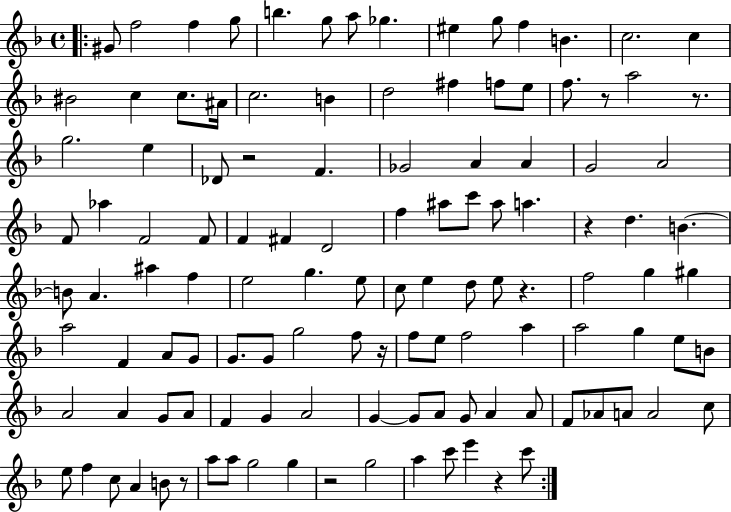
{
  \clef treble
  \time 4/4
  \defaultTimeSignature
  \key f \major
  \repeat volta 2 { \bar ".|:" gis'8 f''2 f''4 g''8 | b''4. g''8 a''8 ges''4. | eis''4 g''8 f''4 b'4. | c''2. c''4 | \break bis'2 c''4 c''8. ais'16 | c''2. b'4 | d''2 fis''4 f''8 e''8 | f''8. r8 a''2 r8. | \break g''2. e''4 | des'8 r2 f'4. | ges'2 a'4 a'4 | g'2 a'2 | \break f'8 aes''4 f'2 f'8 | f'4 fis'4 d'2 | f''4 ais''8 c'''8 ais''8 a''4. | r4 d''4. b'4.~ | \break b'8 a'4. ais''4 f''4 | e''2 g''4. e''8 | c''8 e''4 d''8 e''8 r4. | f''2 g''4 gis''4 | \break a''2 f'4 a'8 g'8 | g'8. g'8 g''2 f''8 r16 | f''8 e''8 f''2 a''4 | a''2 g''4 e''8 b'8 | \break a'2 a'4 g'8 a'8 | f'4 g'4 a'2 | g'4~ g'8 a'8 g'8 a'4 a'8 | f'8 aes'8 a'8 a'2 c''8 | \break e''8 f''4 c''8 a'4 b'8 r8 | a''8 a''8 g''2 g''4 | r2 g''2 | a''4 c'''8 e'''4 r4 c'''8 | \break }
}